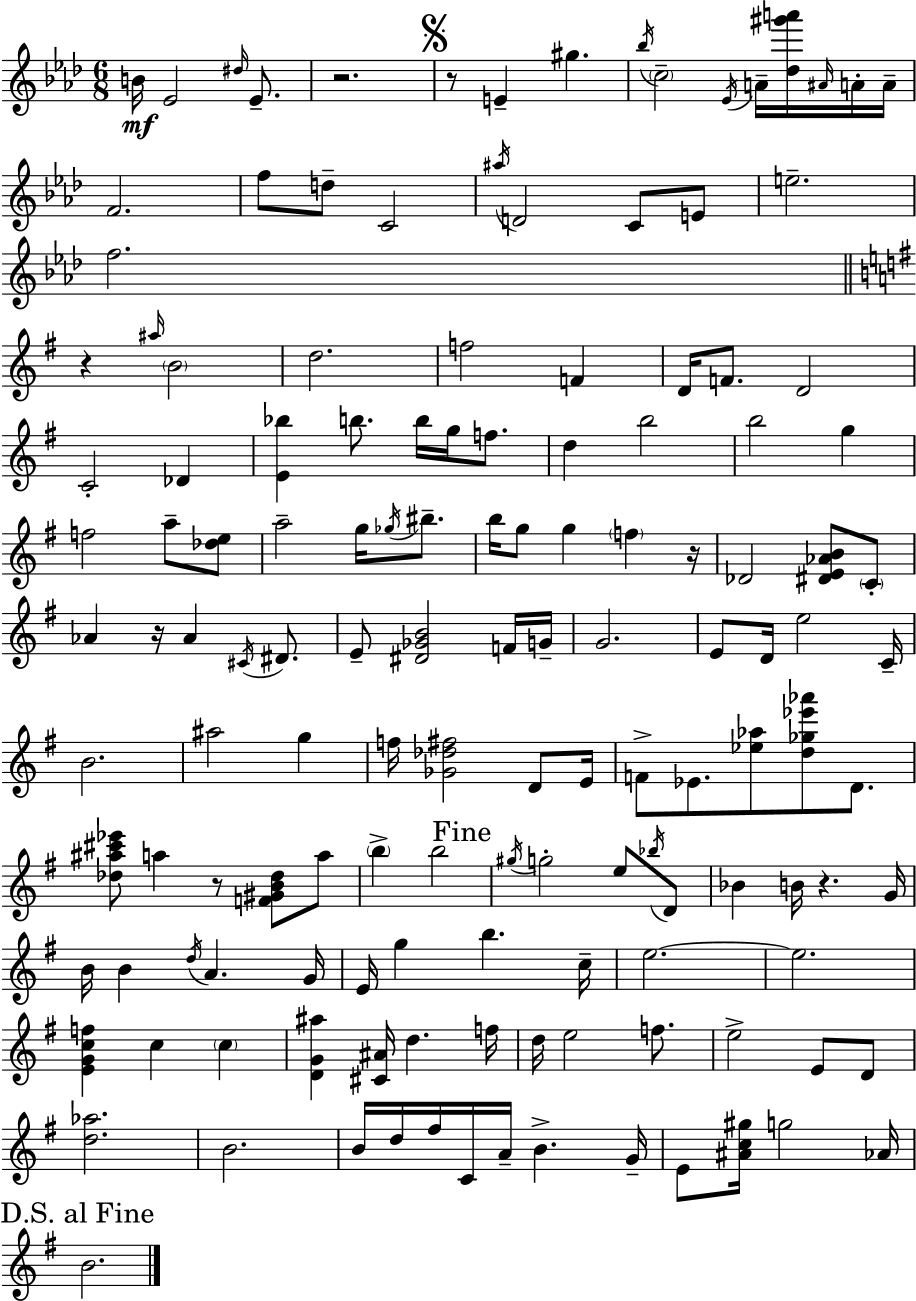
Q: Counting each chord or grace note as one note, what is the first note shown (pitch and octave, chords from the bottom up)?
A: B4